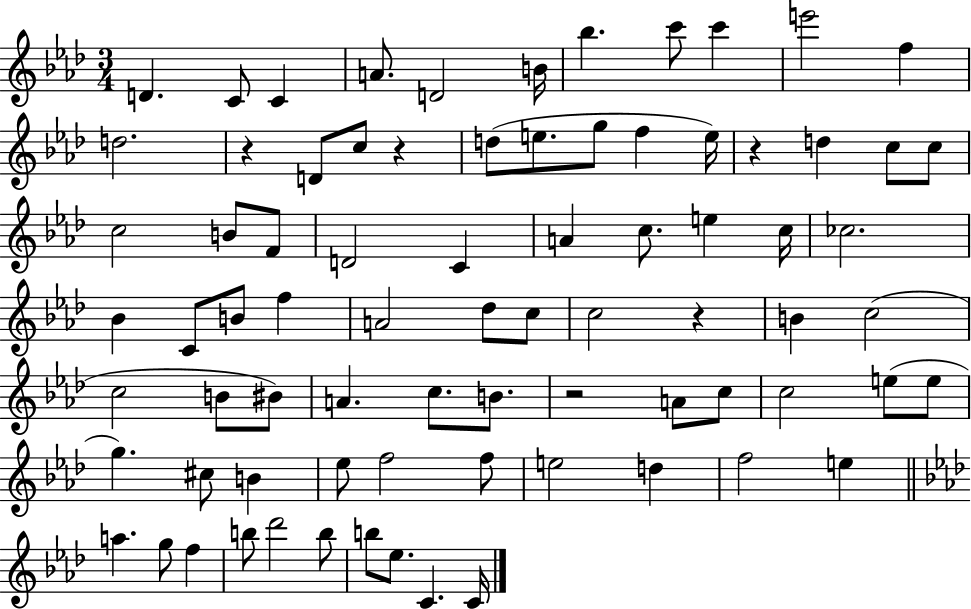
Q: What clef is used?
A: treble